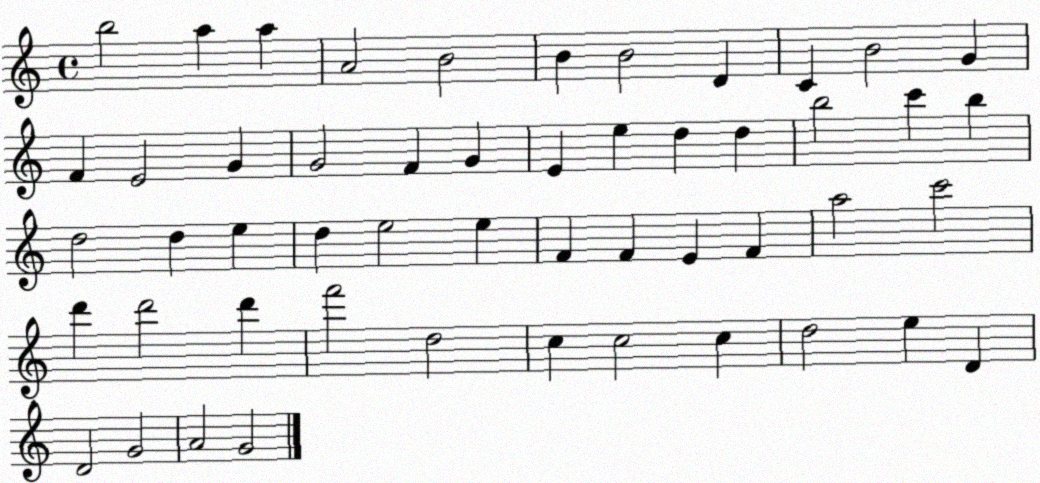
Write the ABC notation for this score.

X:1
T:
M:C
L:1/8
K:C
b4 a2 a2 | A4 B4 | B2 B4 D2 | C2 B4 G2 |
F2 E4 G2 | G4 F2 G2 | E2 e2 d2 d2 | b4 c'2 b2 |
d4 d2 e2 | d2 e4 e2 | F2 F2 E2 F2 | a4 c'4 |
d'2 d'4 d'2 | f'4 d4 | c2 c4 c2 | d4 e2 D2 |
D4 G4 | A4 G4 |]